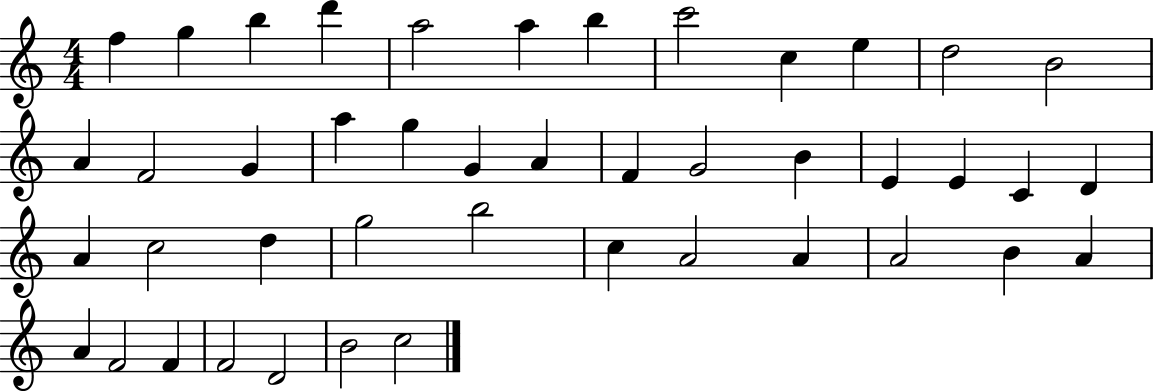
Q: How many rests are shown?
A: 0